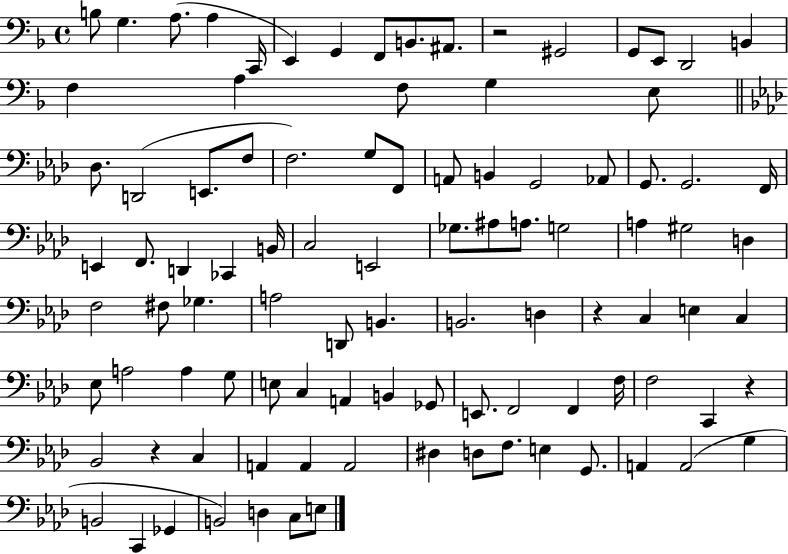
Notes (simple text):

B3/e G3/q. A3/e. A3/q C2/s E2/q G2/q F2/e B2/e. A#2/e. R/h G#2/h G2/e E2/e D2/h B2/q F3/q A3/q F3/e G3/q E3/e Db3/e. D2/h E2/e. F3/e F3/h. G3/e F2/e A2/e B2/q G2/h Ab2/e G2/e. G2/h. F2/s E2/q F2/e. D2/q Cb2/q B2/s C3/h E2/h Gb3/e. A#3/e A3/e. G3/h A3/q G#3/h D3/q F3/h F#3/e Gb3/q. A3/h D2/e B2/q. B2/h. D3/q R/q C3/q E3/q C3/q Eb3/e A3/h A3/q G3/e E3/e C3/q A2/q B2/q Gb2/e E2/e. F2/h F2/q F3/s F3/h C2/q R/q Bb2/h R/q C3/q A2/q A2/q A2/h D#3/q D3/e F3/e. E3/q G2/e. A2/q A2/h G3/q B2/h C2/q Gb2/q B2/h D3/q C3/e E3/e